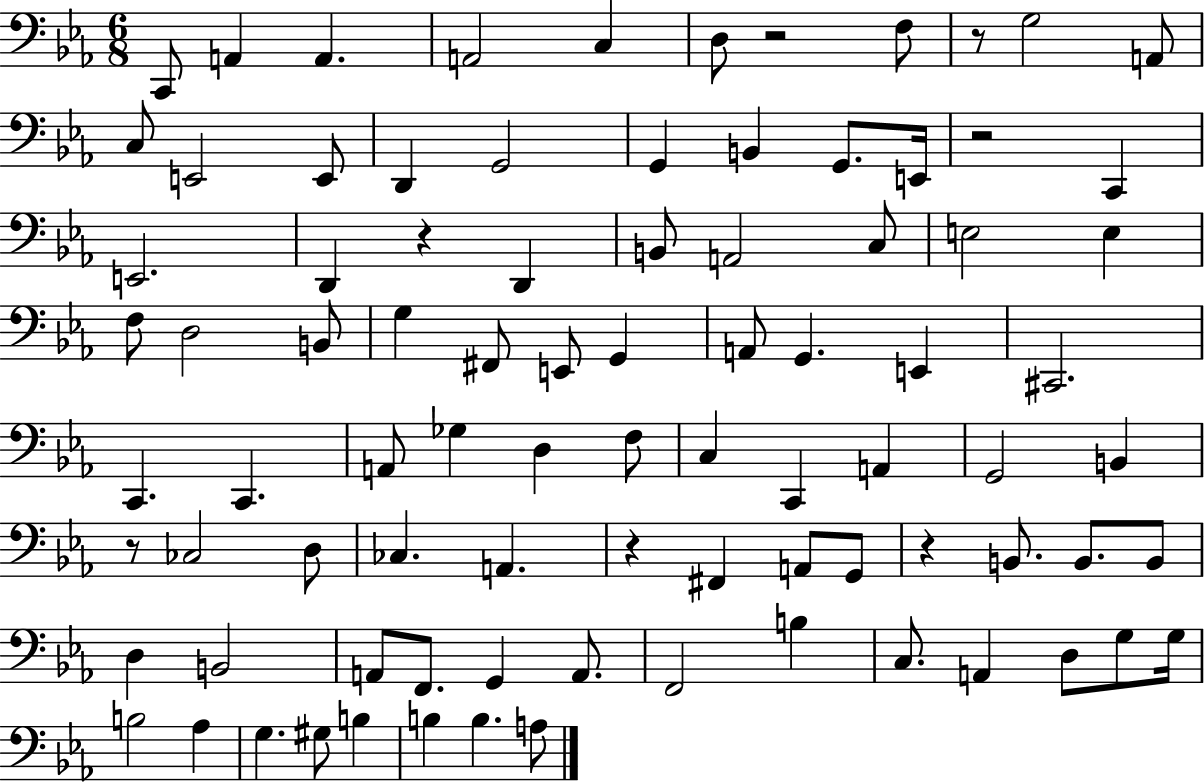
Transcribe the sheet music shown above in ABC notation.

X:1
T:
M:6/8
L:1/8
K:Eb clef=bass
C,, =A,,2 =A,,3 | =A,,4 C,2 | D, z4 F, | z G,4 =A,, |
C, =E,,4 =E,, | D,,2 G,,4 | G,,2 =B,,2 G,,3/2 =E,,/2 | z4 C,,2 |
=E,,6 | D,,2 z2 D,,2 | =B,, =A,,4 C, | =E,4 =E,2 |
F, D,4 =B,, | G,2 ^F,, =E,, G,,2 | =A,, G,,3 =E,,2 | ^C,,6 |
C,,3 C,,3 | =A,, _G,2 D,2 F, | C,2 C,,2 =A,,2 | G,,4 =B,,2 |
z _C,4 D, | _C,3 =A,,3 | z2 ^F,,2 =A,, G,, | z2 =B,,3/2 =B,,3/2 =B,, |
D,2 =B,,4 | =A,, F,,3/2 G,,2 =A,,3/2 | F,,4 =B,2 | C,3/2 =A,,2 D, G, G,/2 |
=B,4 A,2 | G,3 ^G, =B,2 | =B,2 =B,3 =A, |]